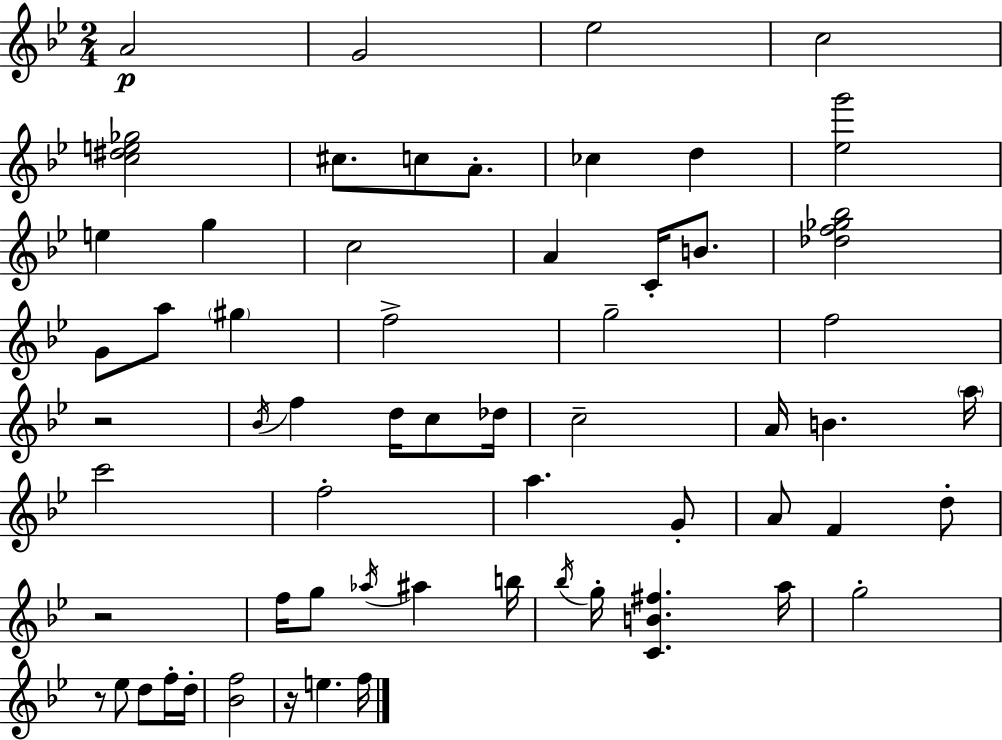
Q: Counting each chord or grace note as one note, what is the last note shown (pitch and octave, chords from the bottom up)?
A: F5